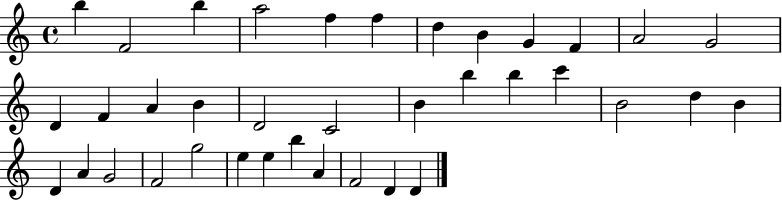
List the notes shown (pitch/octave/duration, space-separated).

B5/q F4/h B5/q A5/h F5/q F5/q D5/q B4/q G4/q F4/q A4/h G4/h D4/q F4/q A4/q B4/q D4/h C4/h B4/q B5/q B5/q C6/q B4/h D5/q B4/q D4/q A4/q G4/h F4/h G5/h E5/q E5/q B5/q A4/q F4/h D4/q D4/q